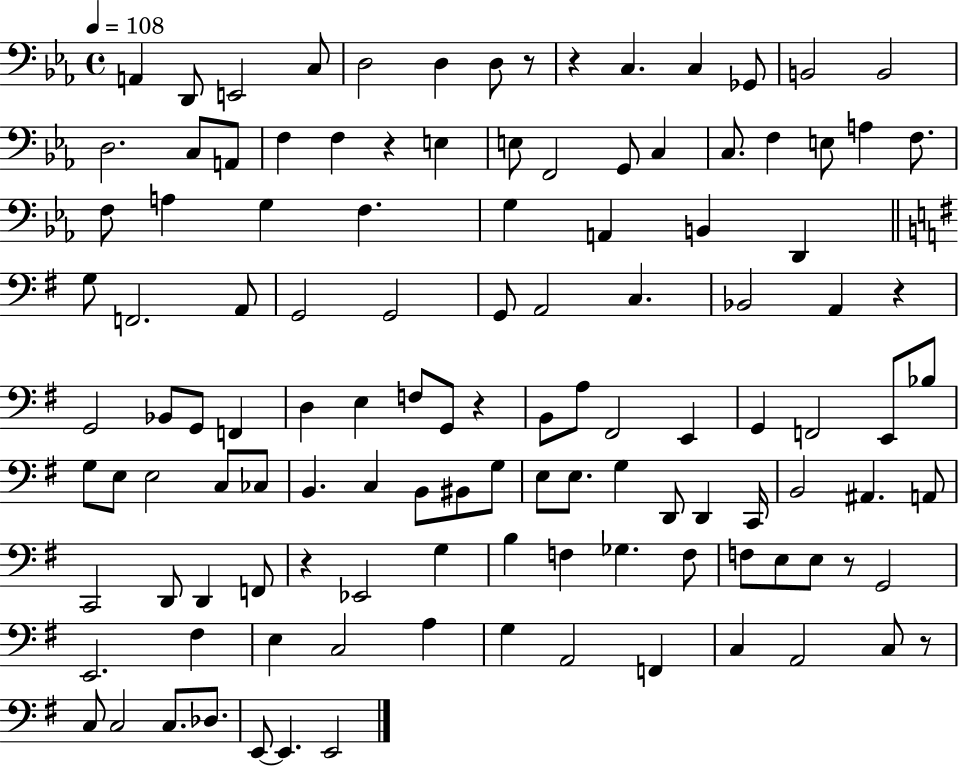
{
  \clef bass
  \time 4/4
  \defaultTimeSignature
  \key ees \major
  \tempo 4 = 108
  a,4 d,8 e,2 c8 | d2 d4 d8 r8 | r4 c4. c4 ges,8 | b,2 b,2 | \break d2. c8 a,8 | f4 f4 r4 e4 | e8 f,2 g,8 c4 | c8. f4 e8 a4 f8. | \break f8 a4 g4 f4. | g4 a,4 b,4 d,4 | \bar "||" \break \key g \major g8 f,2. a,8 | g,2 g,2 | g,8 a,2 c4. | bes,2 a,4 r4 | \break g,2 bes,8 g,8 f,4 | d4 e4 f8 g,8 r4 | b,8 a8 fis,2 e,4 | g,4 f,2 e,8 bes8 | \break g8 e8 e2 c8 ces8 | b,4. c4 b,8 bis,8 g8 | e8 e8. g4 d,8 d,4 c,16 | b,2 ais,4. a,8 | \break c,2 d,8 d,4 f,8 | r4 ees,2 g4 | b4 f4 ges4. f8 | f8 e8 e8 r8 g,2 | \break e,2. fis4 | e4 c2 a4 | g4 a,2 f,4 | c4 a,2 c8 r8 | \break c8 c2 c8. des8. | e,8~ e,4. e,2 | \bar "|."
}